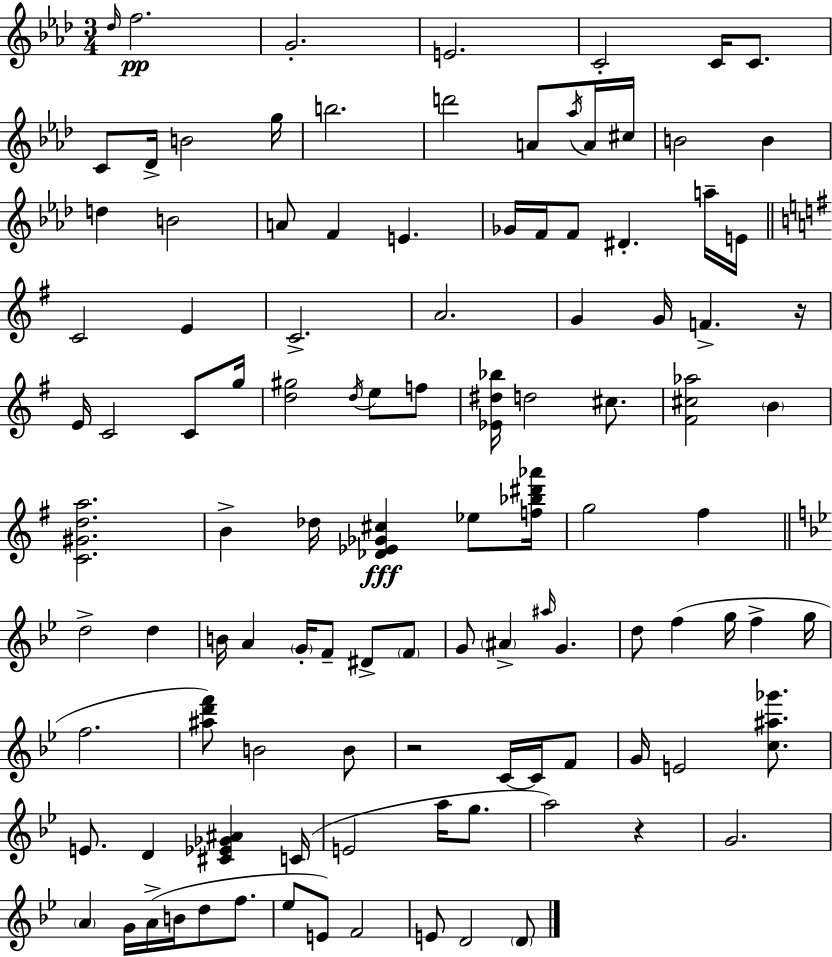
{Db5/s} F5/h. G4/h. E4/h. C4/h C4/s C4/e. C4/e Db4/s B4/h G5/s B5/h. D6/h A4/e {Ab5/s} A4/s C#5/s B4/h B4/q D5/q B4/h A4/e F4/q E4/q. Gb4/s F4/s F4/e D#4/q. A5/s E4/s C4/h E4/q C4/h. A4/h. G4/q G4/s F4/q. R/s E4/s C4/h C4/e G5/s [D5,G#5]/h {D5/s} E5/e F5/e [Eb4,D#5,Bb5]/s D5/h C#5/e. [F#4,C#5,Ab5]/h B4/q [C4,G#4,D5,A5]/h. B4/q Db5/s [Db4,Eb4,Gb4,C#5]/q Eb5/e [F5,Bb5,D#6,Ab6]/s G5/h F#5/q D5/h D5/q B4/s A4/q G4/s F4/e D#4/e F4/e G4/e A#4/q {A#5/s} G4/q. D5/e F5/q G5/s F5/q G5/s F5/h. [A#5,D6,F6]/e B4/h B4/e R/h C4/s C4/s F4/e G4/s E4/h [C5,A#5,Gb6]/e. E4/e. D4/q [C#4,Eb4,Gb4,A#4]/q C4/s E4/h A5/s G5/e. A5/h R/q G4/h. A4/q G4/s A4/s B4/s D5/e F5/e. Eb5/e E4/e F4/h E4/e D4/h D4/e